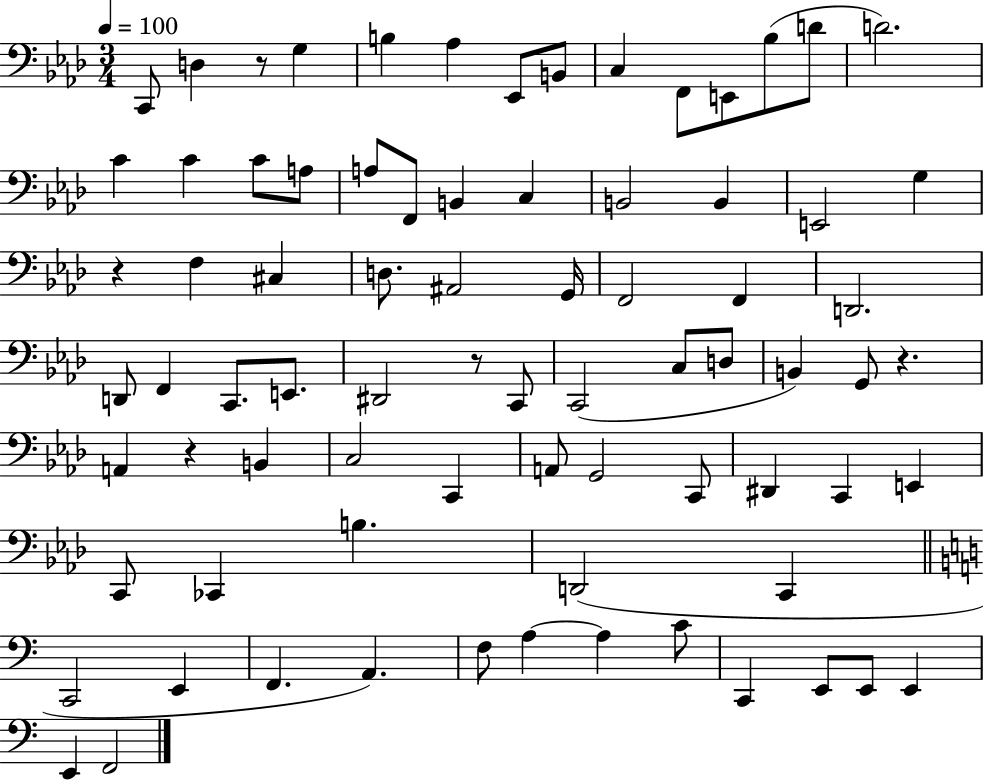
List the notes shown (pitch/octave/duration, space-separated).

C2/e D3/q R/e G3/q B3/q Ab3/q Eb2/e B2/e C3/q F2/e E2/e Bb3/e D4/e D4/h. C4/q C4/q C4/e A3/e A3/e F2/e B2/q C3/q B2/h B2/q E2/h G3/q R/q F3/q C#3/q D3/e. A#2/h G2/s F2/h F2/q D2/h. D2/e F2/q C2/e. E2/e. D#2/h R/e C2/e C2/h C3/e D3/e B2/q G2/e R/q. A2/q R/q B2/q C3/h C2/q A2/e G2/h C2/e D#2/q C2/q E2/q C2/e Cb2/q B3/q. D2/h C2/q C2/h E2/q F2/q. A2/q. F3/e A3/q A3/q C4/e C2/q E2/e E2/e E2/q E2/q F2/h